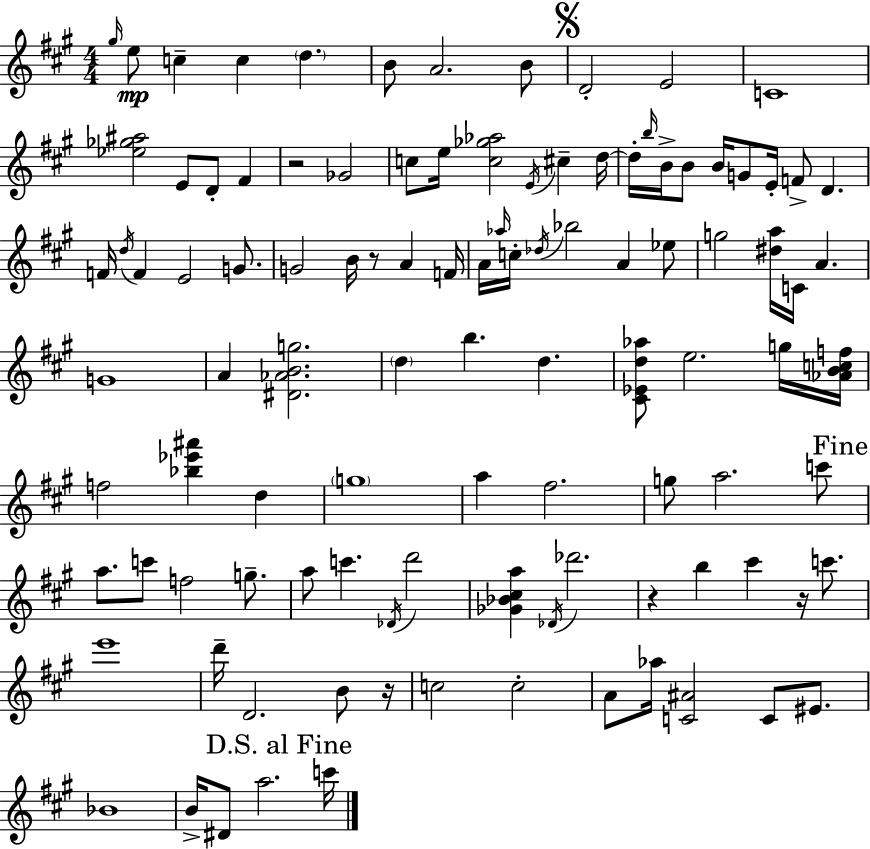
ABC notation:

X:1
T:
M:4/4
L:1/8
K:A
{g/2} !mp!e !tenuto!=c2 =c2 d3 | B A6 B !segno!| .D4 E4 | =C8 |
[_e_g^a]4 =E .D F2 | z4 _G4 | =c e/2 [=c_g_a]4 {/E/2} !tenuto!^c2 d/2- | .d/2 {b/2} !accent!B/2 B B/2 =G .E/2 !accent!=F D3 |
=F/2 {/d/2} =F2 E4 =G3/2 | =G4 B/2 z A2 =F/2 | A/2 {_a/2} .=c/2 {/_d/2} _b4 =A2 _e | =g4 [^da]/2 =C/2 A3 |
=G8 | A2 [^D_AB=g]6 | d2 b3 d3 | [C_Ed_a] =e6 =g/2 [_AB=c=f]/2 |
=f4 [_b_e'^a']2 d2 | =g8 | a2 f6 | =g a6 =c' "^Fine"|
a3/2 =c' =f4 !tenuto!=g3/2 | a =c'3 {/_D/2} =d'4 | [_G_Bca]2 {/_D/2} _d'6 | z2 b2 c'2 z/2 =c'3/2 |
e'8 | !tenuto!d'/2 D6 B z/2 | =c4 .=c4 | A _a/2 [=C^A]4 =C ^E3/2 |
_B8 | !accent!B/2 ^D a6 =c'/2 "^D.S. al Fine"|]